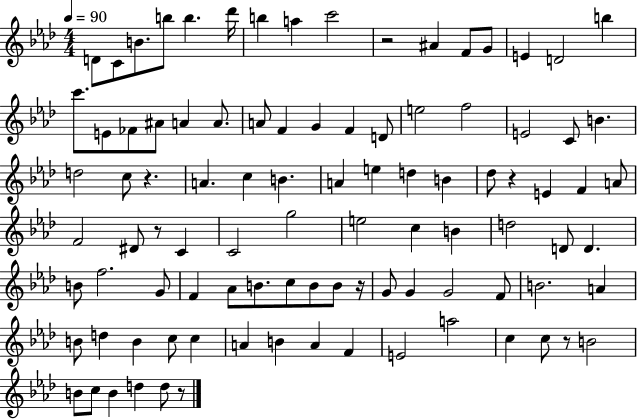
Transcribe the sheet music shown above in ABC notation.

X:1
T:
M:4/4
L:1/8
Q:1/4=90
K:Ab
=D C =B3/2 =b =b3 _d'/2 | =b2 =a2 c'4 | z4 ^A2 F G | =E2 =D4 =b2 |
c'3/2 =E _F ^A =A2 =A3/2 | =A F2 G2 F2 =D | =e4 f4 | =E4 C =B3 |
=d4 c z3 | =A3 c2 =B3 | =A2 =e2 =d2 =B2 | d z2 =E2 F2 =A |
F4 ^D z C2 | C4 g4 | =e4 c2 =B2 | =d4 =D =D3 |
=B f6 G | F2 A =B3/2 c =B =B z/2 | G G2 G4 F | =B6 =A2 |
=B =d2 =B2 c c2 | =A2 =B2 =A2 F2 | =E4 =a4 | c2 c z =B4 |
=B c =B2 =d2 =d z |]